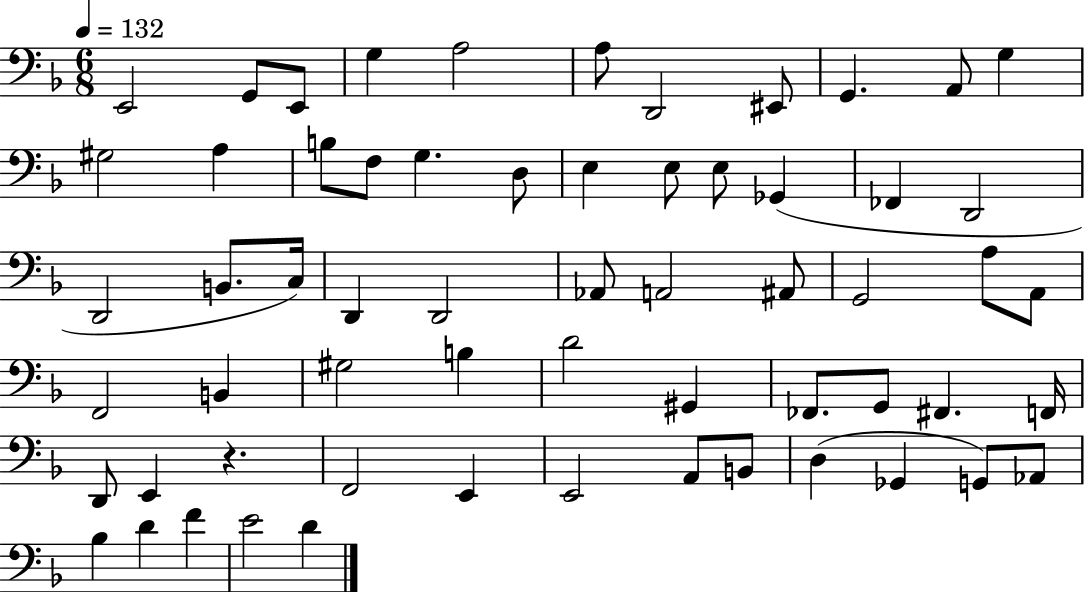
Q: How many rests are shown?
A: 1